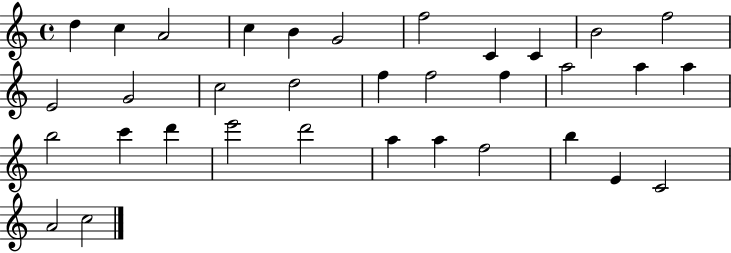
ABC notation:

X:1
T:
M:C
L:1/8
K:C
d2 c2 A4 | c2 B2 G4 | f4 C2 C2 | B4 f4 |
E4 G4 | c4 d4 | f2 f4 f2 | a4 a2 a2 |
b4 c'2 d'2 | e'4 d'4 | a2 a2 f4 | b2 E2 C4 |
A4 c4 |]